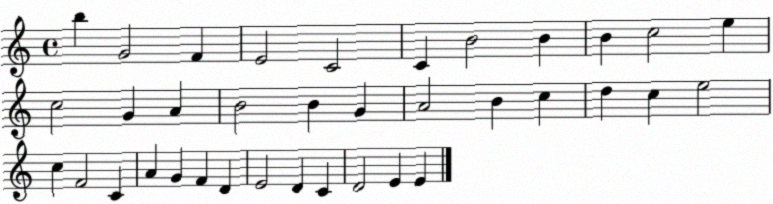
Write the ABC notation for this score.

X:1
T:
M:C
L:1/8
K:C
b2 G4 F2 | E4 C4 | C2 B4 B2 | B2 c4 e2 |
c4 G2 A2 | B4 B2 G2 | A4 B2 c2 | d2 c2 e4 |
c2 F4 C2 | A2 G2 F2 D2 | E4 D2 C2 | D4 E2 E2 |]